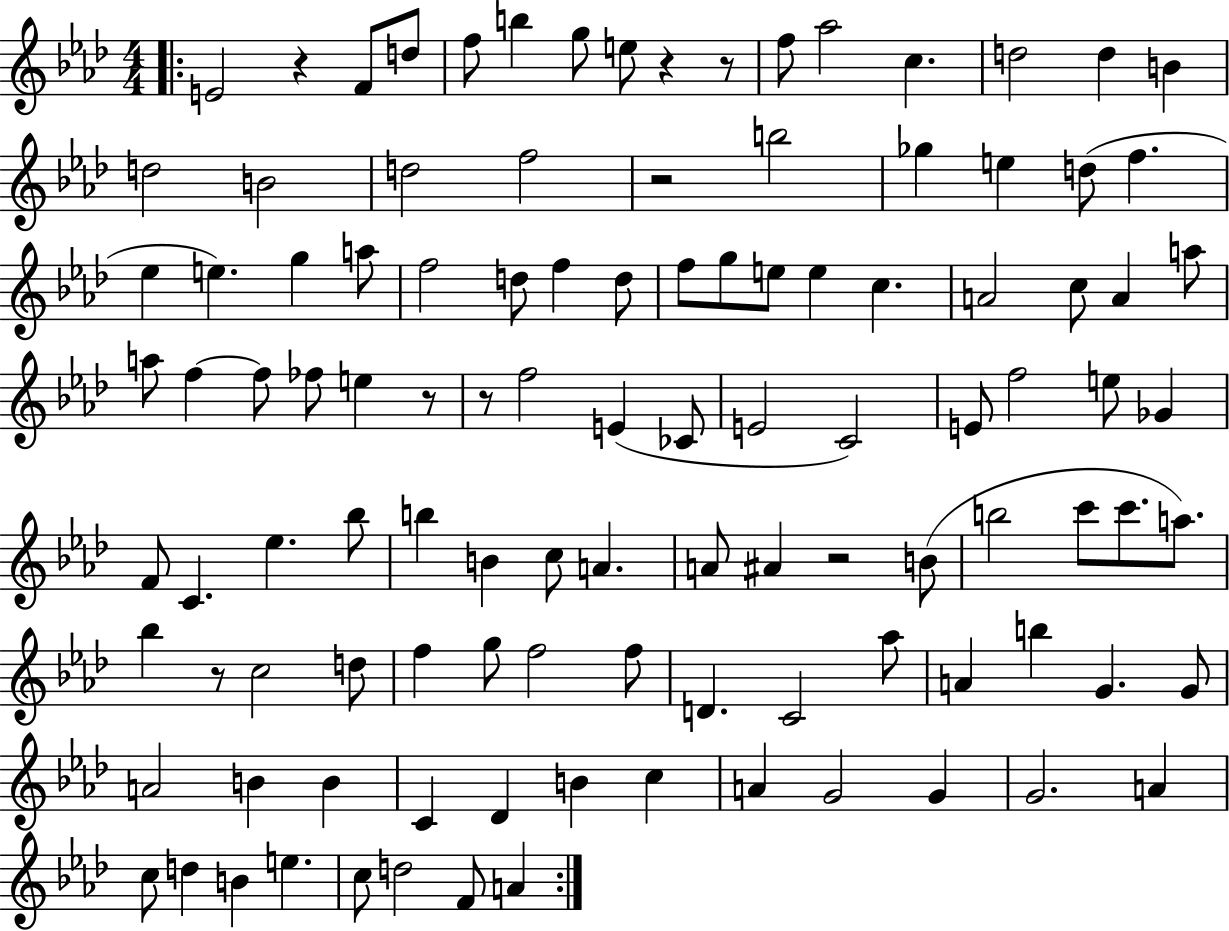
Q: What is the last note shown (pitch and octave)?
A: A4